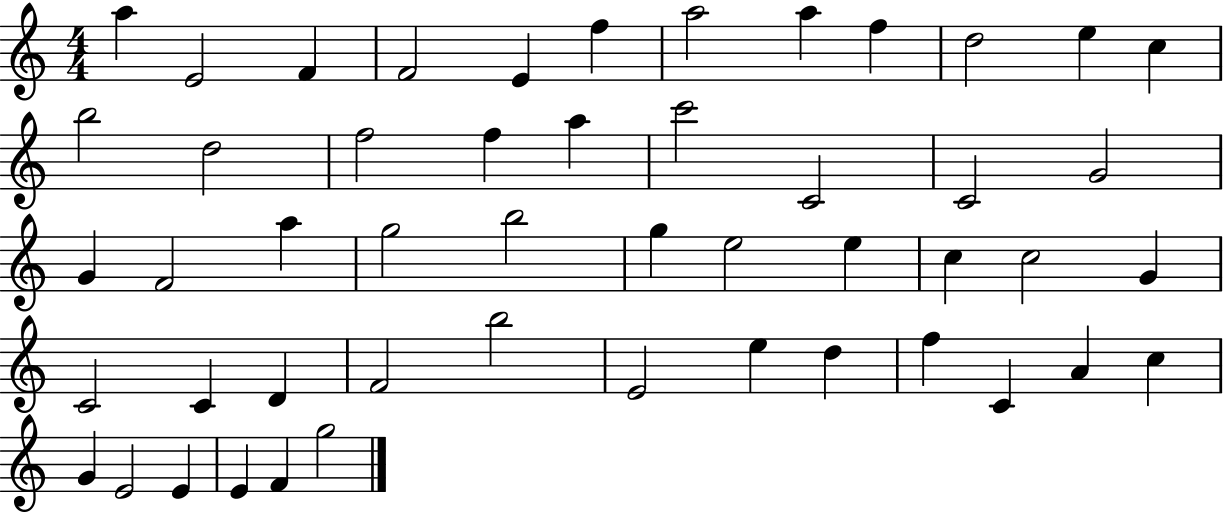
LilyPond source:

{
  \clef treble
  \numericTimeSignature
  \time 4/4
  \key c \major
  a''4 e'2 f'4 | f'2 e'4 f''4 | a''2 a''4 f''4 | d''2 e''4 c''4 | \break b''2 d''2 | f''2 f''4 a''4 | c'''2 c'2 | c'2 g'2 | \break g'4 f'2 a''4 | g''2 b''2 | g''4 e''2 e''4 | c''4 c''2 g'4 | \break c'2 c'4 d'4 | f'2 b''2 | e'2 e''4 d''4 | f''4 c'4 a'4 c''4 | \break g'4 e'2 e'4 | e'4 f'4 g''2 | \bar "|."
}